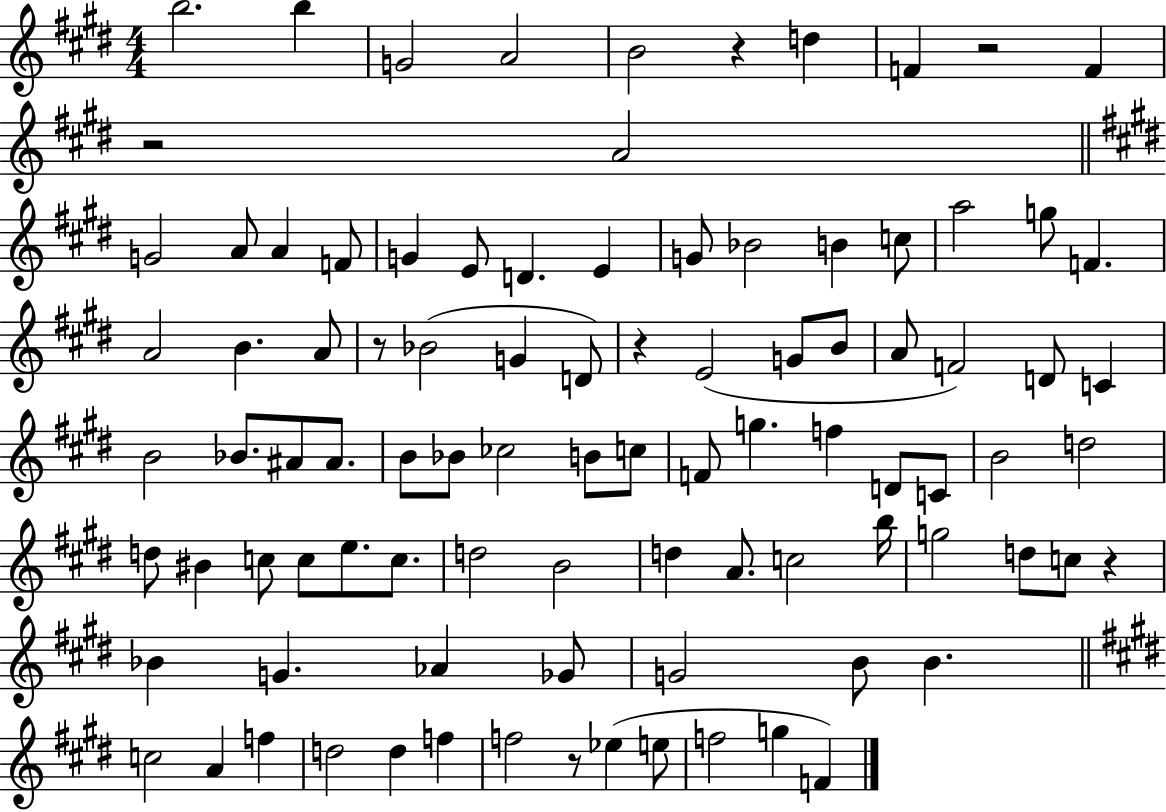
B5/h. B5/q G4/h A4/h B4/h R/q D5/q F4/q R/h F4/q R/h A4/h G4/h A4/e A4/q F4/e G4/q E4/e D4/q. E4/q G4/e Bb4/h B4/q C5/e A5/h G5/e F4/q. A4/h B4/q. A4/e R/e Bb4/h G4/q D4/e R/q E4/h G4/e B4/e A4/e F4/h D4/e C4/q B4/h Bb4/e. A#4/e A#4/e. B4/e Bb4/e Cb5/h B4/e C5/e F4/e G5/q. F5/q D4/e C4/e B4/h D5/h D5/e B#4/q C5/e C5/e E5/e. C5/e. D5/h B4/h D5/q A4/e. C5/h B5/s G5/h D5/e C5/e R/q Bb4/q G4/q. Ab4/q Gb4/e G4/h B4/e B4/q. C5/h A4/q F5/q D5/h D5/q F5/q F5/h R/e Eb5/q E5/e F5/h G5/q F4/q